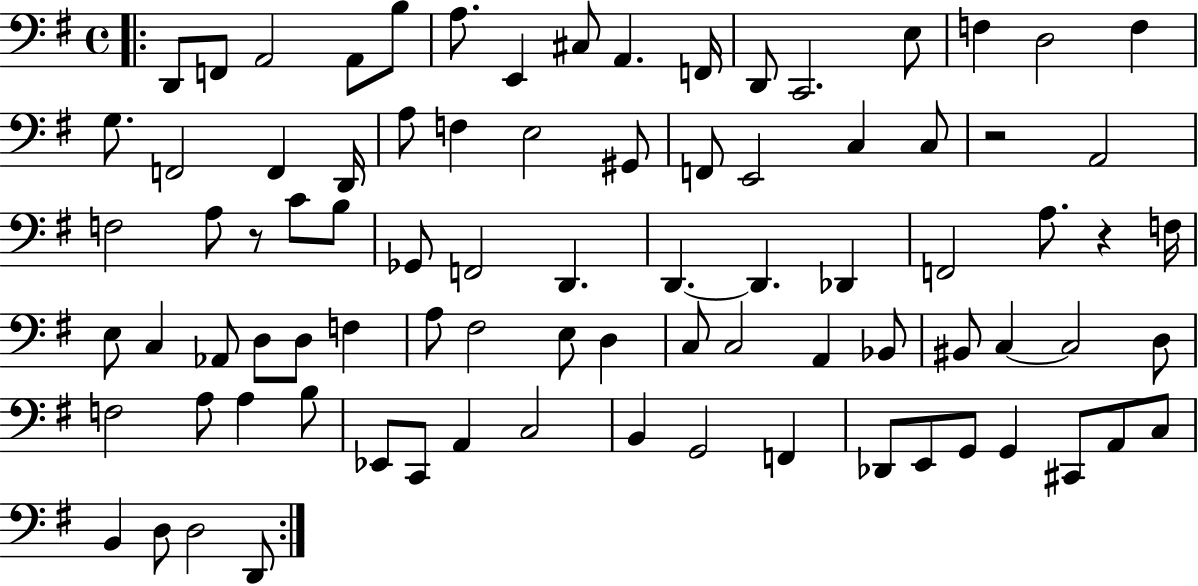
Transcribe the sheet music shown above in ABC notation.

X:1
T:
M:C
L:1/8
K:G clef=bass
|: D,, =F,, A,,4 A,, B, | A,3/2 E,,2 ^C, A,,3 =F,,/2 | D,, C,,6 E, | =F,2 D,4 =F,2 |
G,3/2 =F,,4 =F,,2 D,,/2 | A, =F,2 E,4 ^G,, | =F,, E,,4 C,2 C, | z4 A,,4 |
=F,4 A, z C B, | _G,, =F,,4 D,,3 | D,,3- D,,3 _D,,2 | =F,,4 A,3/2 z2 =F,/2 |
E, C,2 _A,, D, D, =F,2 | A, F,4 E, D,2 | C, C,4 A,,2 _B,, | ^B,, C,2- C,4 D, |
=F,4 A, A,2 B, | _E,, C,, A,,2 C,4 | B,,2 G,,4 =F,,2 | _D,, E,, G,, G,,2 ^C,, A,, =C, |
B,,2 D, D,4 D,, :|